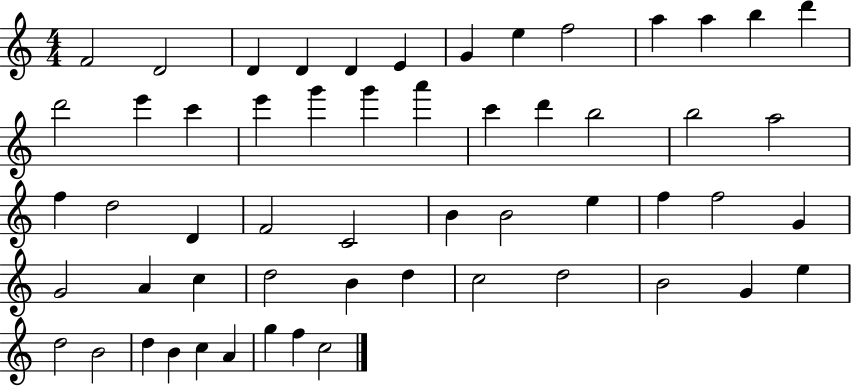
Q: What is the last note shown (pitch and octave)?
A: C5